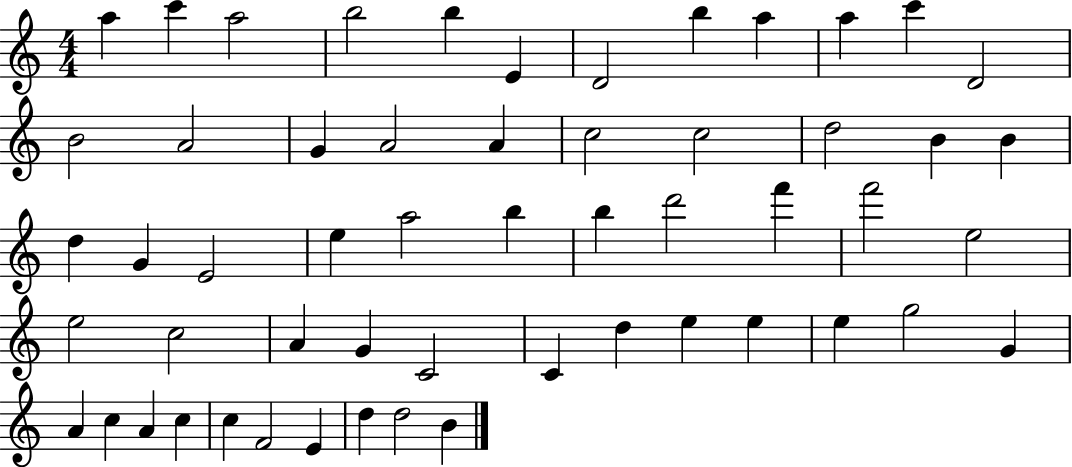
A5/q C6/q A5/h B5/h B5/q E4/q D4/h B5/q A5/q A5/q C6/q D4/h B4/h A4/h G4/q A4/h A4/q C5/h C5/h D5/h B4/q B4/q D5/q G4/q E4/h E5/q A5/h B5/q B5/q D6/h F6/q F6/h E5/h E5/h C5/h A4/q G4/q C4/h C4/q D5/q E5/q E5/q E5/q G5/h G4/q A4/q C5/q A4/q C5/q C5/q F4/h E4/q D5/q D5/h B4/q